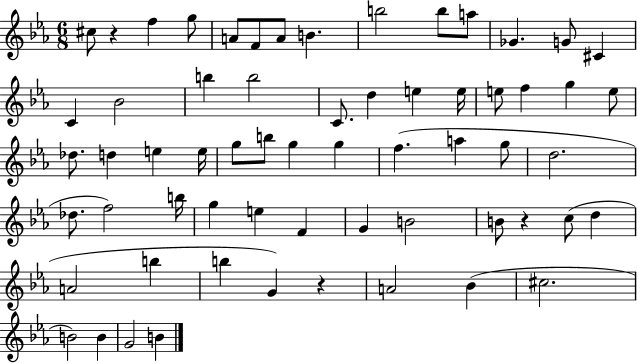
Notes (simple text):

C#5/e R/q F5/q G5/e A4/e F4/e A4/e B4/q. B5/h B5/e A5/e Gb4/q. G4/e C#4/q C4/q Bb4/h B5/q B5/h C4/e. D5/q E5/q E5/s E5/e F5/q G5/q E5/e Db5/e. D5/q E5/q E5/s G5/e B5/e G5/q G5/q F5/q. A5/q G5/e D5/h. Db5/e. F5/h B5/s G5/q E5/q F4/q G4/q B4/h B4/e R/q C5/e D5/q A4/h B5/q B5/q G4/q R/q A4/h Bb4/q C#5/h. B4/h B4/q G4/h B4/q